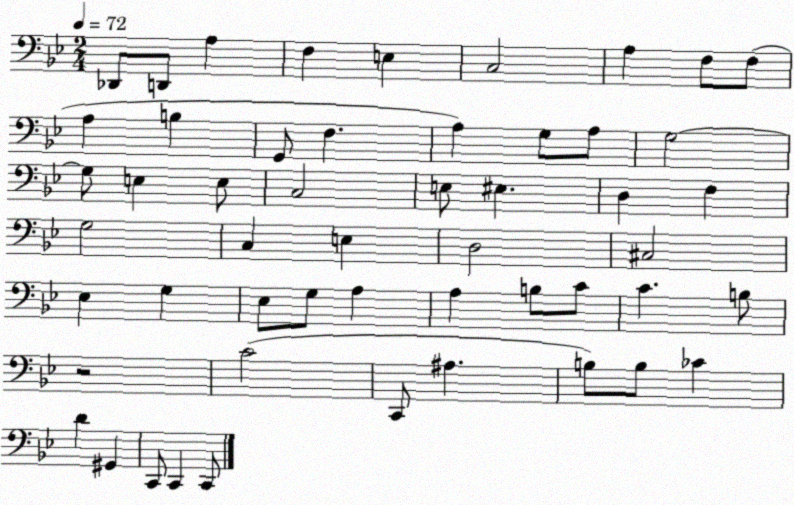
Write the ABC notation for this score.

X:1
T:
M:2/4
L:1/8
Q:1/4=72
K:Bb clef=bass
_D,, =D,, A,2 | F,2 =E,2 | C,4 | A,2 F, (F, |
A,2 =B,2 | G,, F,3 | A,2) G, A, | G,4- |
G, =E,2 =E, | C,4 | =E, ^E,3 | D,2 F,2 |
G,4 | C,2 =E,2 | D,4 | ^C,4 |
E,2 G,2 | E, G, A,2 | A,2 =B, C | C3 =B, |
z4 | (C4 | C,, ^A,3 | =B,) =B, _C2 |
D2 ^G,,2 | C,, C,,2 C,, |]